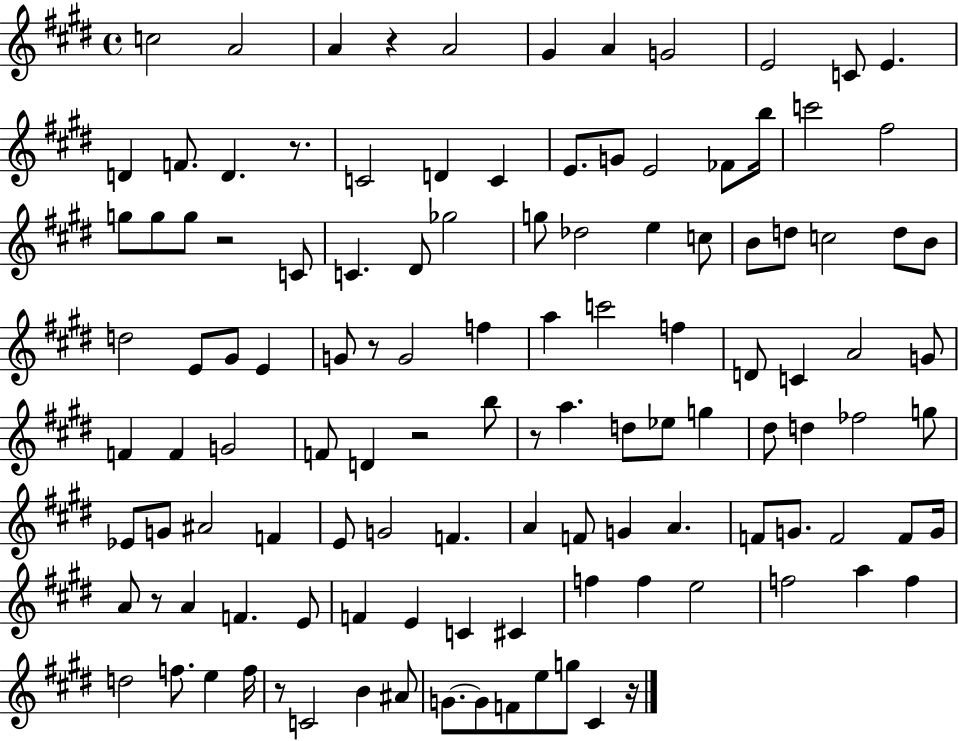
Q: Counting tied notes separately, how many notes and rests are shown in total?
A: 119